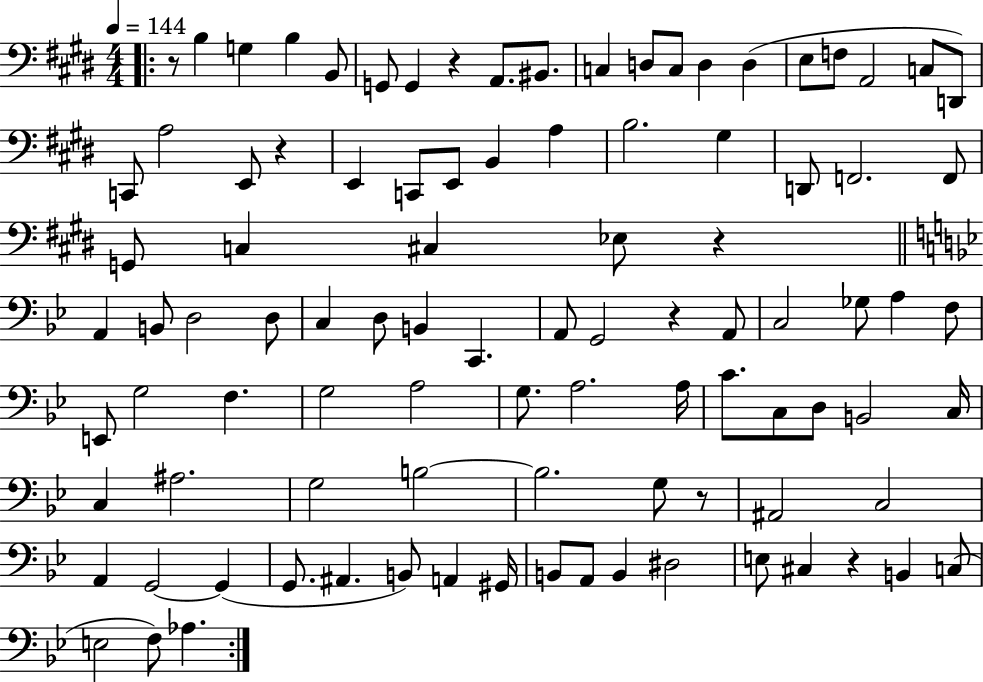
{
  \clef bass
  \numericTimeSignature
  \time 4/4
  \key e \major
  \tempo 4 = 144
  \repeat volta 2 { \bar ".|:" r8 b4 g4 b4 b,8 | g,8 g,4 r4 a,8. bis,8. | c4 d8 c8 d4 d4( | e8 f8 a,2 c8 d,8) | \break c,8 a2 e,8 r4 | e,4 c,8 e,8 b,4 a4 | b2. gis4 | d,8 f,2. f,8 | \break g,8 c4 cis4 ees8 r4 | \bar "||" \break \key bes \major a,4 b,8 d2 d8 | c4 d8 b,4 c,4. | a,8 g,2 r4 a,8 | c2 ges8 a4 f8 | \break e,8 g2 f4. | g2 a2 | g8. a2. a16 | c'8. c8 d8 b,2 c16 | \break c4 ais2. | g2 b2~ | b2. g8 r8 | ais,2 c2 | \break a,4 g,2~ g,4( | g,8. ais,4. b,8) a,4 gis,16 | b,8 a,8 b,4 dis2 | e8 cis4 r4 b,4 c8( | \break e2 f8) aes4. | }
}